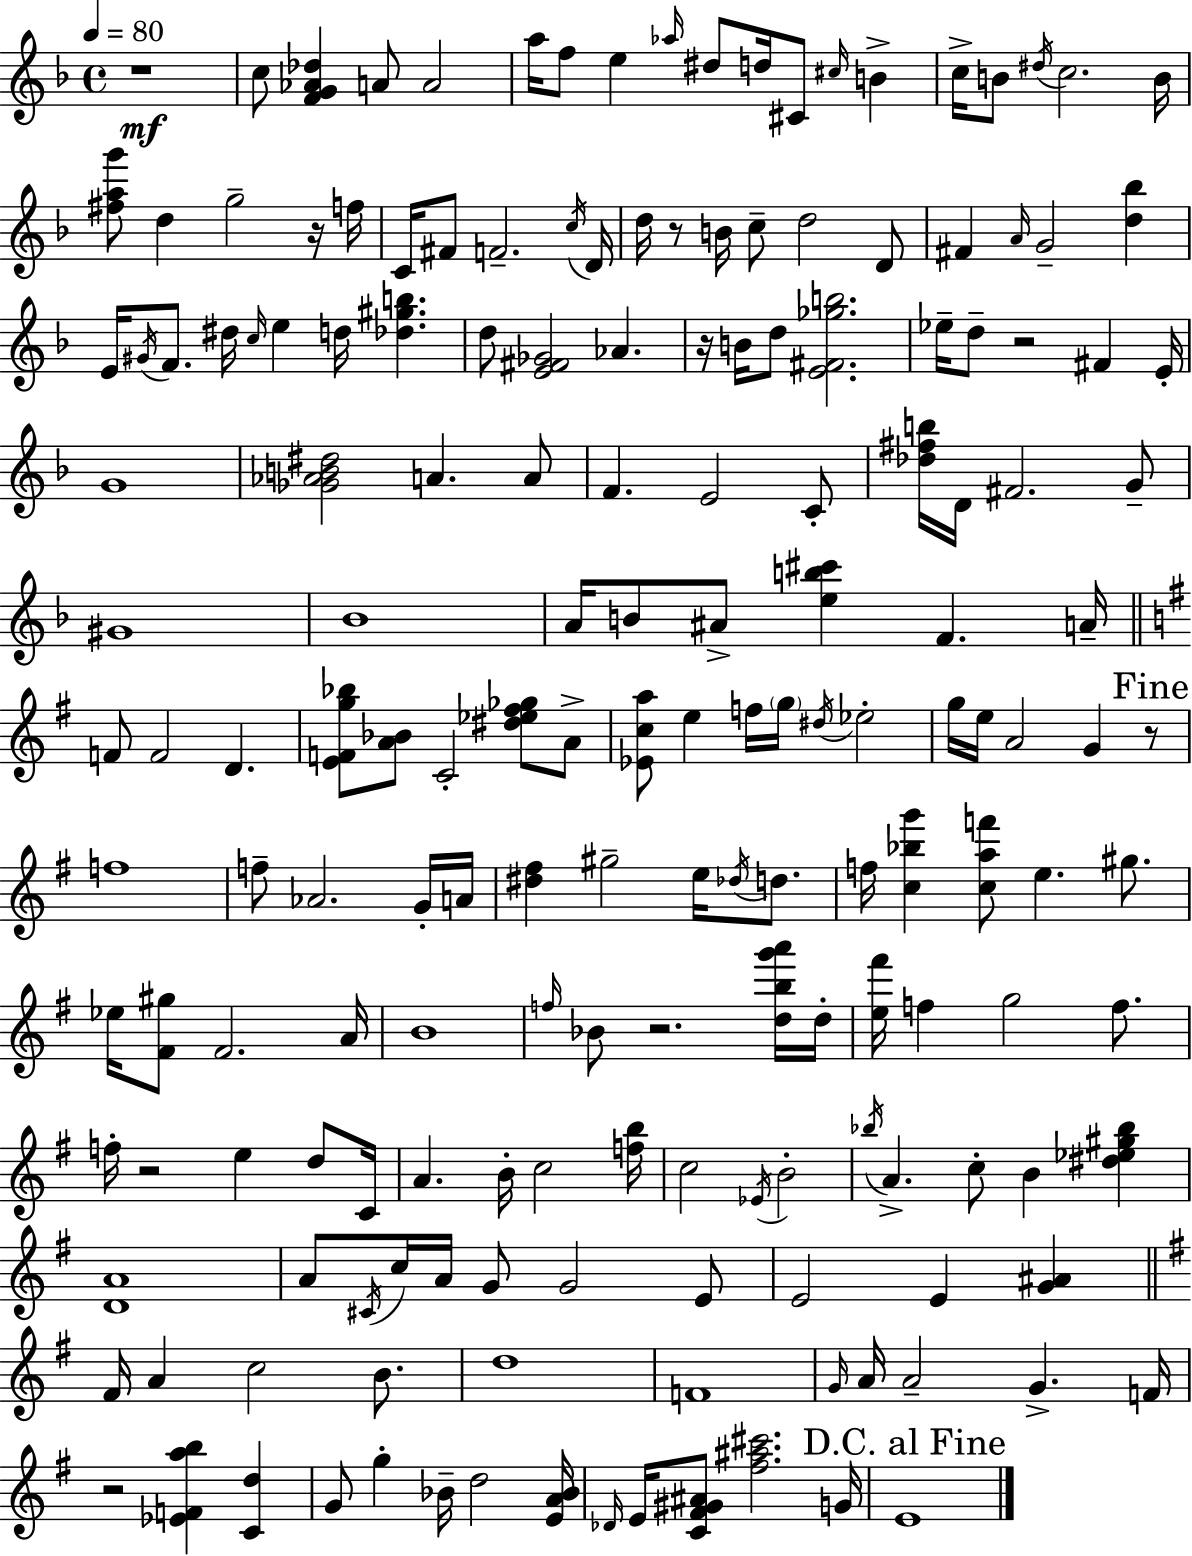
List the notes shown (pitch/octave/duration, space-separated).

R/w C5/e [F4,G4,Ab4,Db5]/q A4/e A4/h A5/s F5/e E5/q {Ab5/s} D#5/e D5/s C#4/e {C#5/s} B4/q C5/s B4/e {D#5/s} C5/h. B4/s [F#5,A5,G6]/e D5/q G5/h R/s F5/s C4/s F#4/e F4/h. {C5/s} D4/s D5/s R/e B4/s C5/e D5/h D4/e F#4/q {A4/s} G4/h [D5,Bb5]/q E4/s {G#4/s} F4/e. D#5/s {C5/s} E5/q D5/s [Db5,G#5,B5]/q. D5/e [E4,F#4,Gb4]/h Ab4/q. R/s B4/s D5/e [E4,F#4,Gb5,B5]/h. Eb5/s D5/e R/h F#4/q E4/s G4/w [Gb4,Ab4,B4,D#5]/h A4/q. A4/e F4/q. E4/h C4/e [Db5,F#5,B5]/s D4/s F#4/h. G4/e G#4/w Bb4/w A4/s B4/e A#4/e [E5,B5,C#6]/q F4/q. A4/s F4/e F4/h D4/q. [E4,F4,G5,Bb5]/e [A4,Bb4]/e C4/h [D#5,Eb5,F#5,Gb5]/e A4/e [Eb4,C5,A5]/e E5/q F5/s G5/s {D#5/s} Eb5/h G5/s E5/s A4/h G4/q R/e F5/w F5/e Ab4/h. G4/s A4/s [D#5,F#5]/q G#5/h E5/s {Db5/s} D5/e. F5/s [C5,Bb5,G6]/q [C5,A5,F6]/e E5/q. G#5/e. Eb5/s [F#4,G#5]/e F#4/h. A4/s B4/w {F5/s} Bb4/e R/h. [D5,B5,G6,A6]/s D5/s [E5,F#6]/s F5/q G5/h F5/e. F5/s R/h E5/q D5/e C4/s A4/q. B4/s C5/h [F5,B5]/s C5/h {Eb4/s} B4/h {Bb5/s} A4/q. C5/e B4/q [D#5,Eb5,G#5,Bb5]/q [D4,A4]/w A4/e {C#4/s} C5/s A4/s G4/e G4/h E4/e E4/h E4/q [G4,A#4]/q F#4/s A4/q C5/h B4/e. D5/w F4/w {G4/s} A4/s A4/h G4/q. F4/s R/h [Eb4,F4,A5,B5]/q [C4,D5]/q G4/e G5/q Bb4/s D5/h [E4,A4,Bb4]/s {Db4/s} E4/s [C4,F#4,G#4,A#4]/e [F#5,A#5,C#6]/h. G4/s E4/w